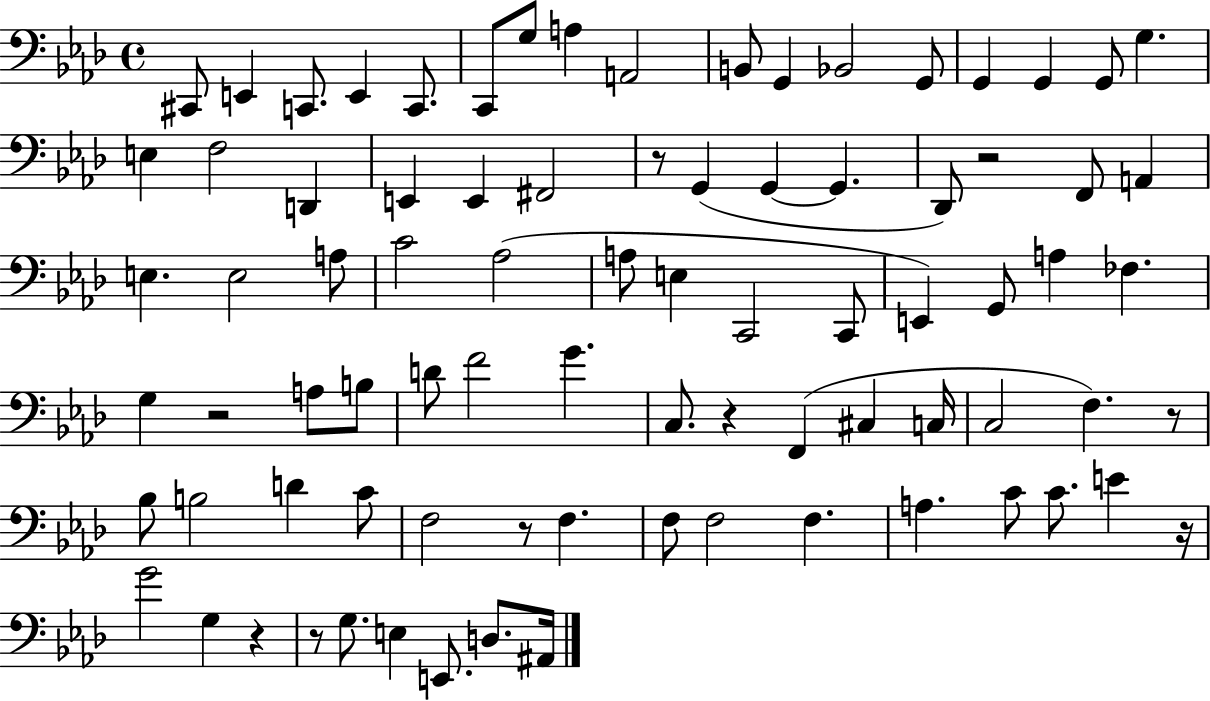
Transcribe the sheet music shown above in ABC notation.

X:1
T:
M:C
L:1/8
K:Ab clef=bass
^C,, =E,,2 =C,,3/2 =E,,2 =C,,3/2 | C,, G, =A,2 =A,,4 | =B,, G,,2 _B,,4 G,, | G,,2 G,,2 G,, G,3 |
=E,2 F,4 =D,,2 | =E,,2 =E,,2 ^F,,4 | z (G,,2 G,,2- G,,3 | D,,) z4 F,, =A,,2 |
=E,3 =E,4 =A, | C4 (A,4 | =A, =E,2 C,,4 C,, | =E,,2) G,, =A,2 _F,3 |
G,2 z4 =A, =B, | =D F4 G3 | C,3/2 z2 (F,,2 ^C,2 =C,/2 | C,4 F,3) z |
B, =B,4 =D2 C | F,4 z F,3 | F, F,4 F,3 | =A,3 C C3/2 =E2 z/2 |
G4 G,2 z2 | z G,3/2 =E,2 =E,,3/2 =D,3/2 ^A,,/2 |]